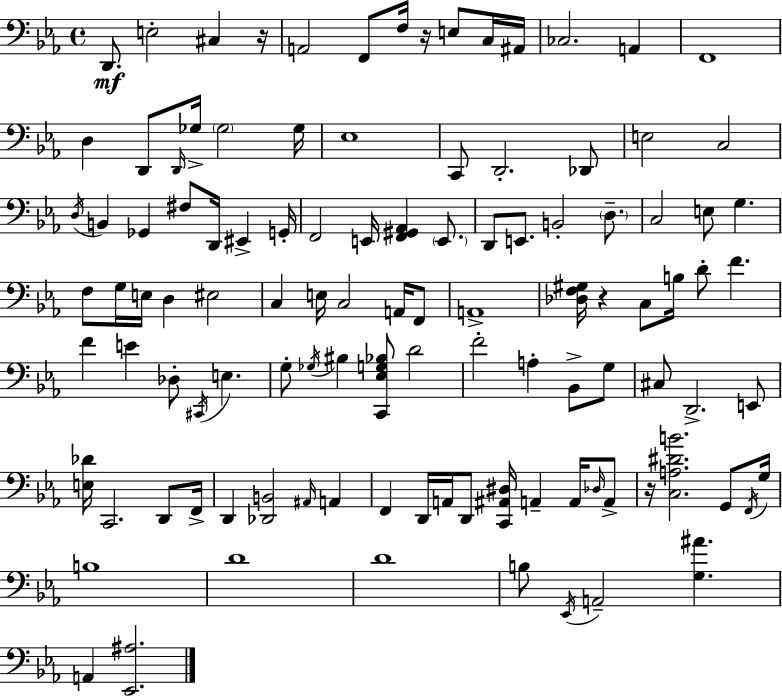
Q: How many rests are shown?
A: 4